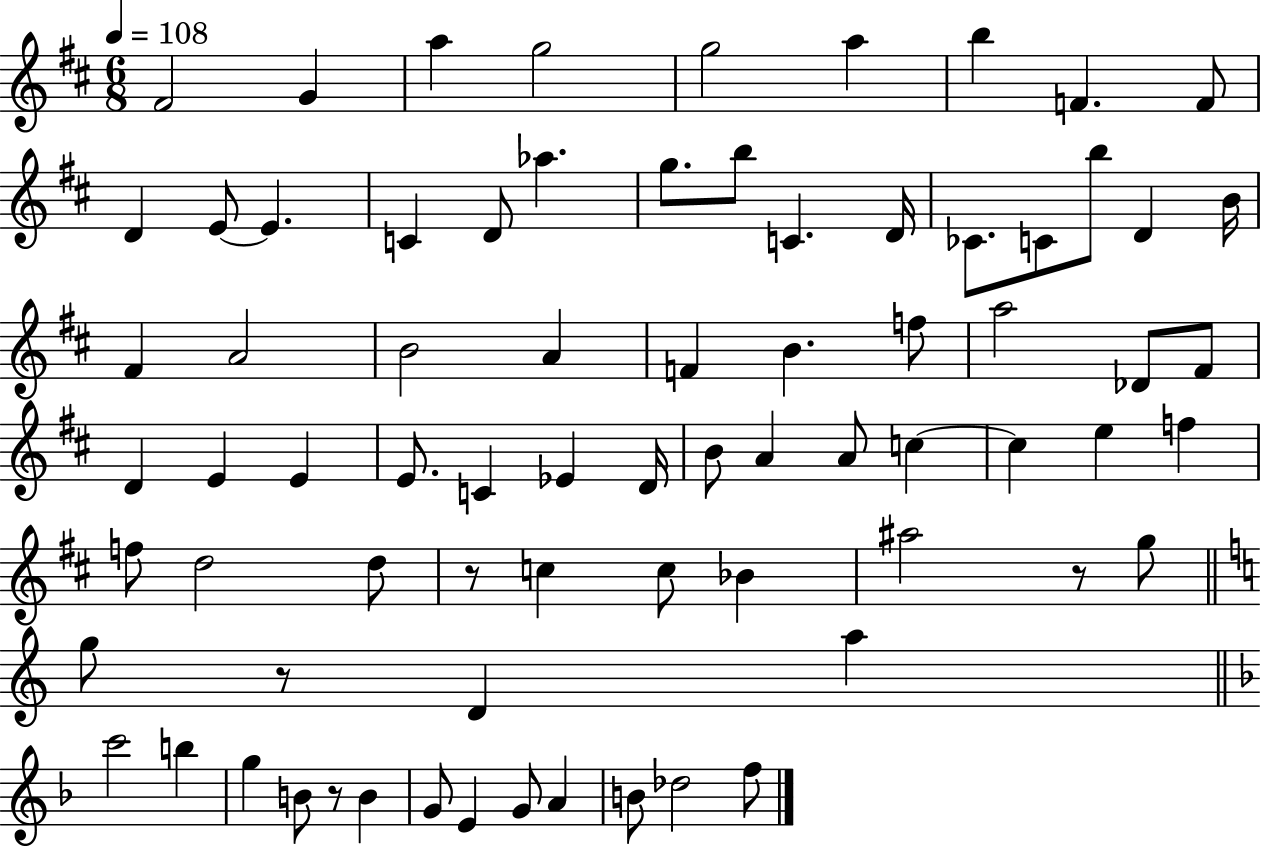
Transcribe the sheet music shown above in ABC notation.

X:1
T:
M:6/8
L:1/8
Q:1/4=108
K:D
F4 G2 | a2 g4 | g4 a2 | b2 =F3 =F |
D2 E- E3 | =C2 D _a3 | g3/2 b =C3 D/2 | _C3/2 =C b D2 B/2 |
F2 A4 | B4 A2 | =F2 B3 =f | a4 _D F |
D2 E2 E2 | E3/2 =C2 _E2 D/2 | B A2 A =c2- | =c2 e2 =f2 |
=f d4 d | z =c2 =c _B2 | ^a4 z g ||
K:Am
g z D2 a2 ||
K:F
c'4 =b2 | g2 =B z =B2 | G E2 G A2 | =B _d4 f |]